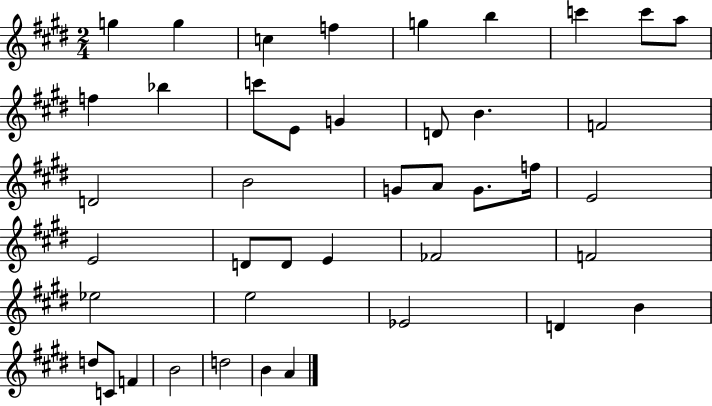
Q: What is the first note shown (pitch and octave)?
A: G5